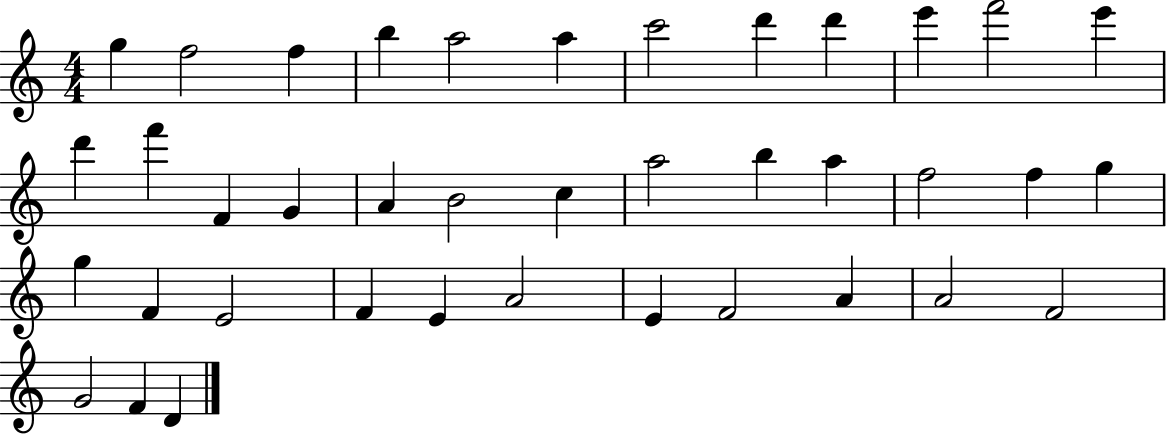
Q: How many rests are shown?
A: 0